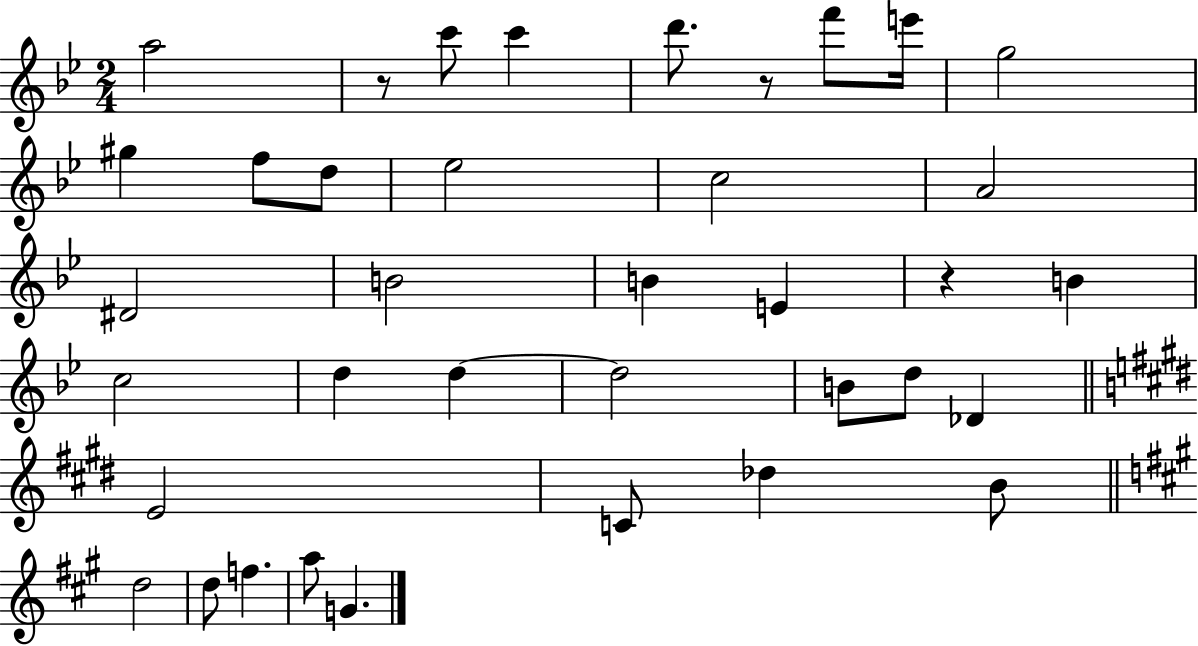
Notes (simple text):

A5/h R/e C6/e C6/q D6/e. R/e F6/e E6/s G5/h G#5/q F5/e D5/e Eb5/h C5/h A4/h D#4/h B4/h B4/q E4/q R/q B4/q C5/h D5/q D5/q D5/h B4/e D5/e Db4/q E4/h C4/e Db5/q B4/e D5/h D5/e F5/q. A5/e G4/q.